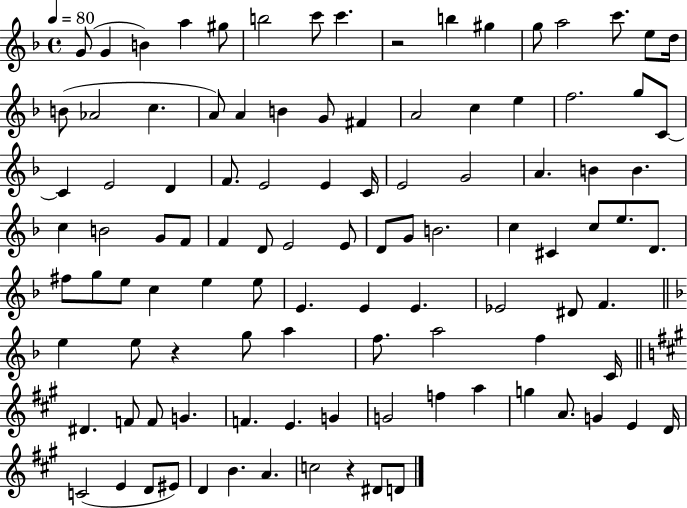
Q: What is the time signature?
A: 4/4